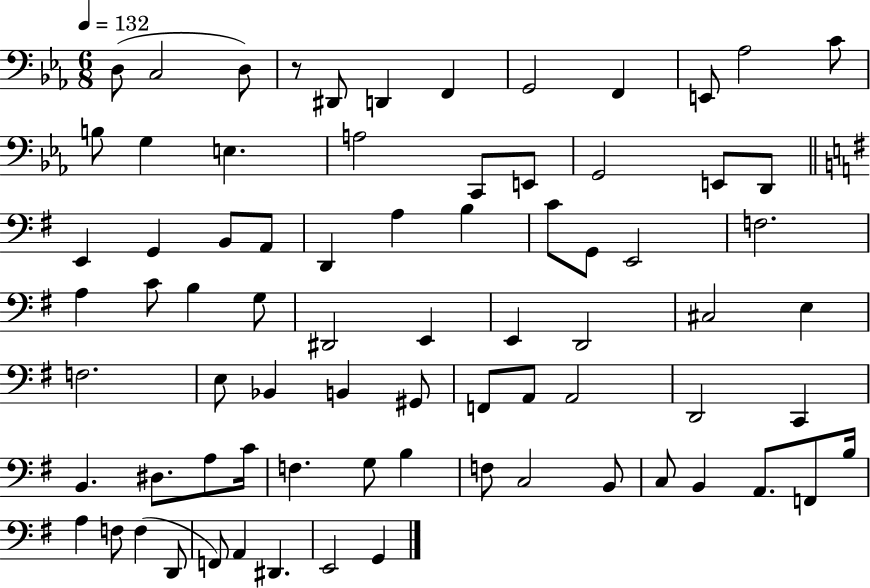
D3/e C3/h D3/e R/e D#2/e D2/q F2/q G2/h F2/q E2/e Ab3/h C4/e B3/e G3/q E3/q. A3/h C2/e E2/e G2/h E2/e D2/e E2/q G2/q B2/e A2/e D2/q A3/q B3/q C4/e G2/e E2/h F3/h. A3/q C4/e B3/q G3/e D#2/h E2/q E2/q D2/h C#3/h E3/q F3/h. E3/e Bb2/q B2/q G#2/e F2/e A2/e A2/h D2/h C2/q B2/q. D#3/e. A3/e C4/s F3/q. G3/e B3/q F3/e C3/h B2/e C3/e B2/q A2/e. F2/e B3/s A3/q F3/e F3/q D2/e F2/e A2/q D#2/q. E2/h G2/q